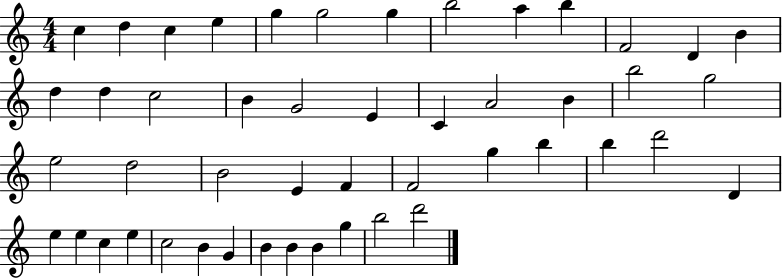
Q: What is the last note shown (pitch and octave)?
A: D6